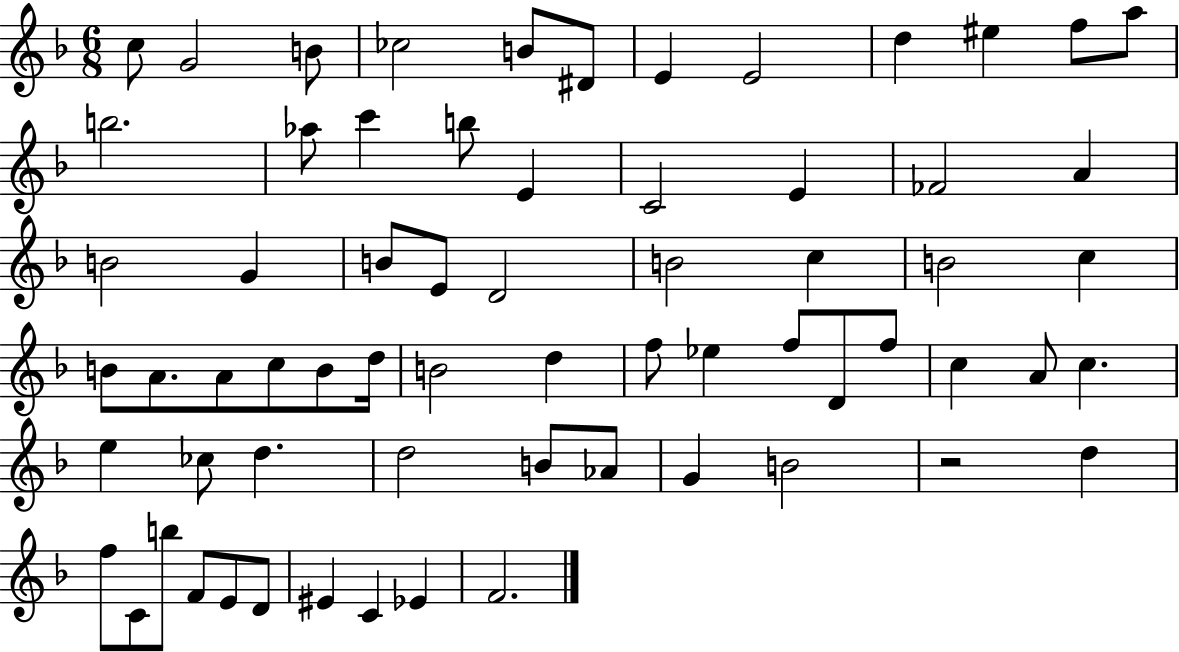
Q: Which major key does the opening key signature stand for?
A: F major